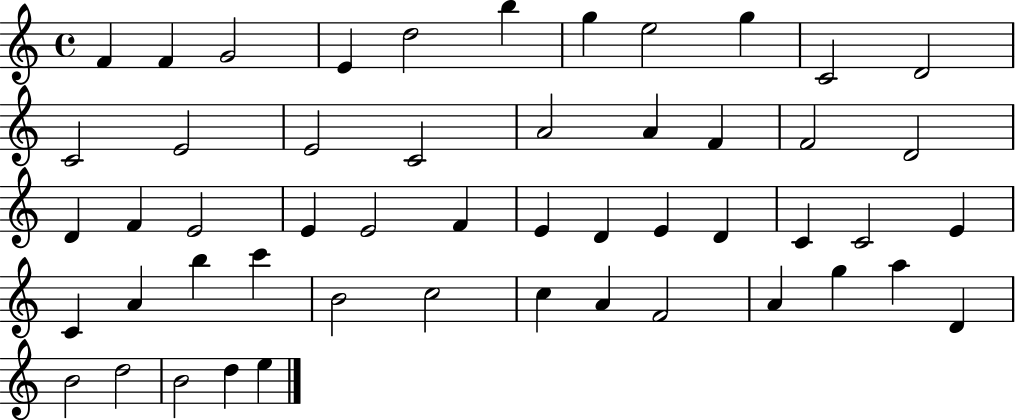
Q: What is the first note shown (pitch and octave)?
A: F4